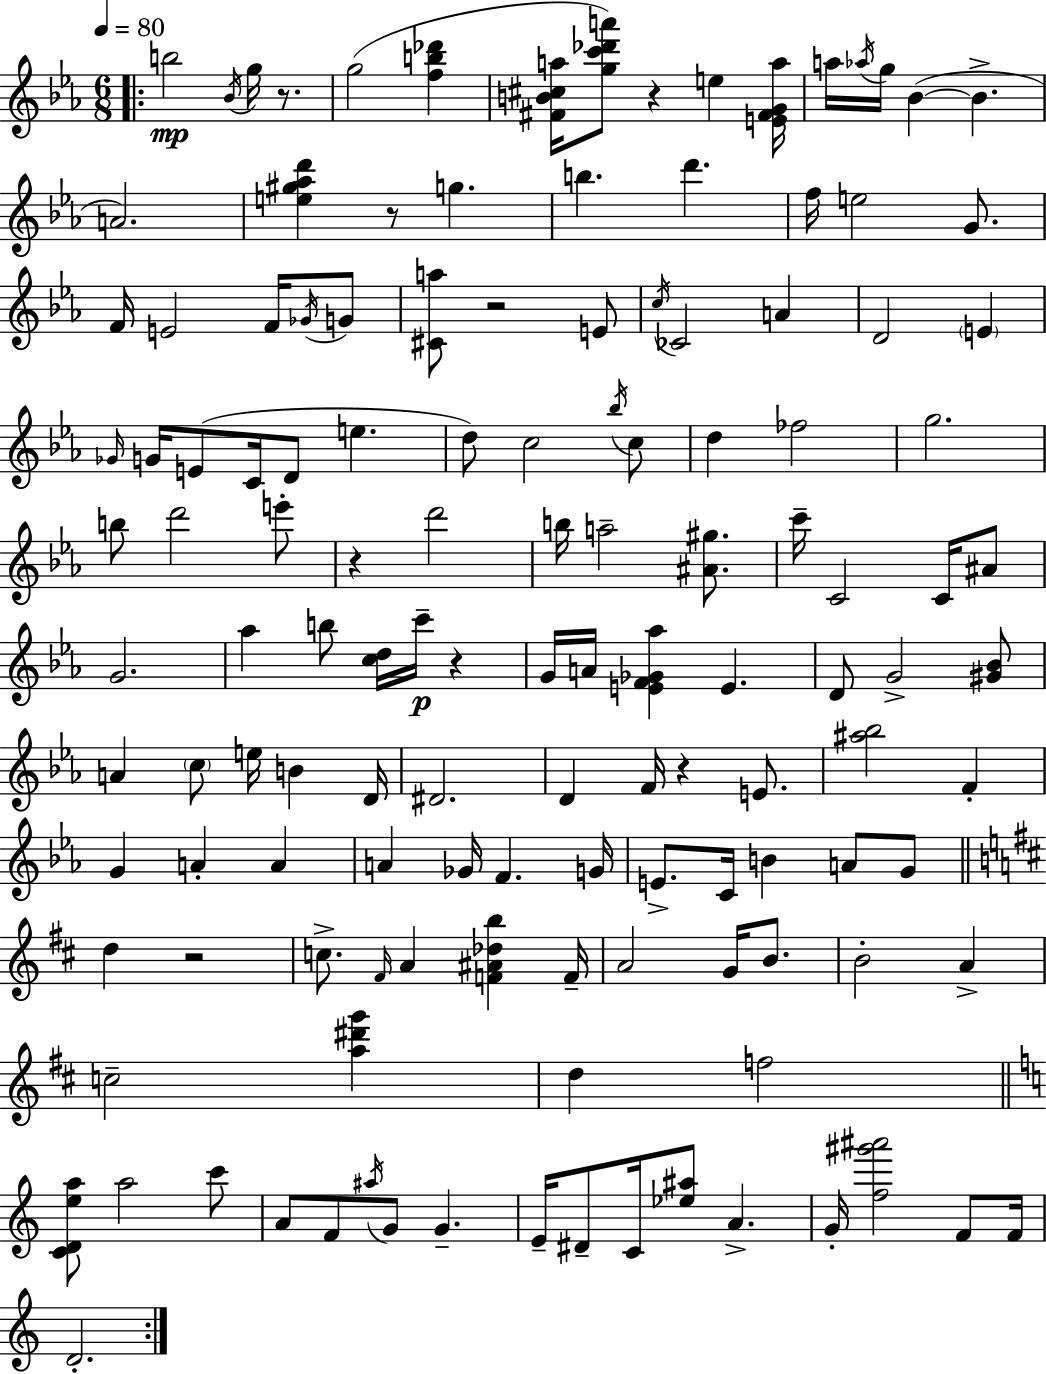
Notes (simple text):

B5/h {Bb4/s} G5/s R/e. G5/h [F5,B5,Db6]/q [F#4,B4,C#5,A5]/s [G5,C6,Db6,A6]/e R/q E5/q [E4,F#4,G4,A5]/s A5/s {Ab5/s} G5/s Bb4/q Bb4/q. A4/h. [E5,G#5,Ab5,D6]/q R/e G5/q. B5/q. D6/q. F5/s E5/h G4/e. F4/s E4/h F4/s {Gb4/s} G4/e [C#4,A5]/e R/h E4/e {C5/s} Cb4/h A4/q D4/h E4/q {Gb4/s} G4/s E4/e C4/s D4/e E5/q. D5/e C5/h {Bb5/s} C5/e D5/q Fb5/h G5/h. B5/e D6/h E6/e R/q D6/h B5/s A5/h [A#4,G#5]/e. C6/s C4/h C4/s A#4/e G4/h. Ab5/q B5/e [C5,D5]/s C6/s R/q G4/s A4/s [E4,F4,Gb4,Ab5]/q E4/q. D4/e G4/h [G#4,Bb4]/e A4/q C5/e E5/s B4/q D4/s D#4/h. D4/q F4/s R/q E4/e. [A#5,Bb5]/h F4/q G4/q A4/q A4/q A4/q Gb4/s F4/q. G4/s E4/e. C4/s B4/q A4/e G4/e D5/q R/h C5/e. {F#4/s} A4/q [F4,A#4,Db5,B5]/q F4/s A4/h G4/s B4/e. B4/h A4/q C5/h [A5,D#6,G6]/q D5/q F5/h [C4,D4,E5,A5]/e A5/h C6/e A4/e F4/e {A#5/s} G4/e G4/q. E4/s D#4/e C4/s [Eb5,A#5]/e A4/q. G4/s [F5,G#6,A#6]/h F4/e F4/s D4/h.